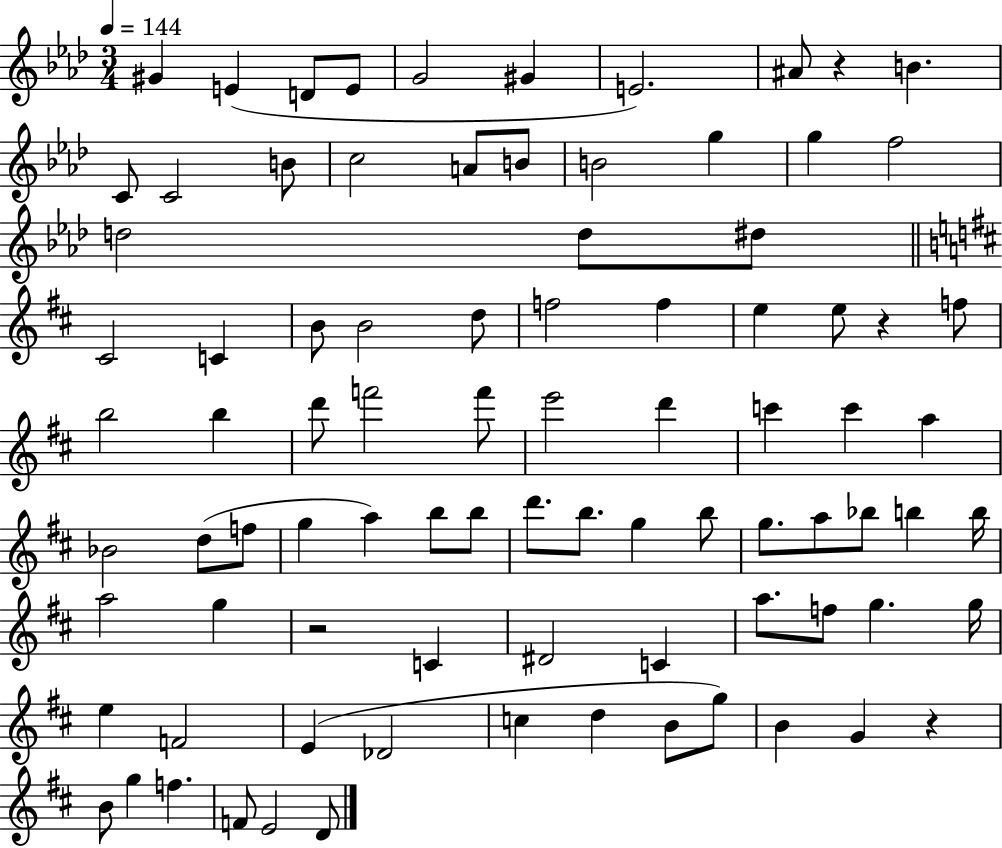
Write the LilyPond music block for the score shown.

{
  \clef treble
  \numericTimeSignature
  \time 3/4
  \key aes \major
  \tempo 4 = 144
  gis'4 e'4( d'8 e'8 | g'2 gis'4 | e'2.) | ais'8 r4 b'4. | \break c'8 c'2 b'8 | c''2 a'8 b'8 | b'2 g''4 | g''4 f''2 | \break d''2 d''8 dis''8 | \bar "||" \break \key b \minor cis'2 c'4 | b'8 b'2 d''8 | f''2 f''4 | e''4 e''8 r4 f''8 | \break b''2 b''4 | d'''8 f'''2 f'''8 | e'''2 d'''4 | c'''4 c'''4 a''4 | \break bes'2 d''8( f''8 | g''4 a''4) b''8 b''8 | d'''8. b''8. g''4 b''8 | g''8. a''8 bes''8 b''4 b''16 | \break a''2 g''4 | r2 c'4 | dis'2 c'4 | a''8. f''8 g''4. g''16 | \break e''4 f'2 | e'4( des'2 | c''4 d''4 b'8 g''8) | b'4 g'4 r4 | \break b'8 g''4 f''4. | f'8 e'2 d'8 | \bar "|."
}